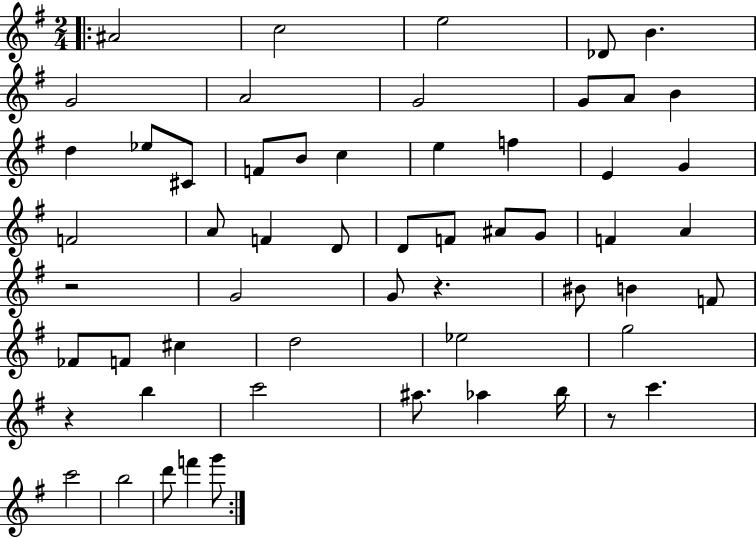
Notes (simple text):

A#4/h C5/h E5/h Db4/e B4/q. G4/h A4/h G4/h G4/e A4/e B4/q D5/q Eb5/e C#4/e F4/e B4/e C5/q E5/q F5/q E4/q G4/q F4/h A4/e F4/q D4/e D4/e F4/e A#4/e G4/e F4/q A4/q R/h G4/h G4/e R/q. B#4/e B4/q F4/e Fb4/e F4/e C#5/q D5/h Eb5/h G5/h R/q B5/q C6/h A#5/e. Ab5/q B5/s R/e C6/q. C6/h B5/h D6/e F6/q G6/e